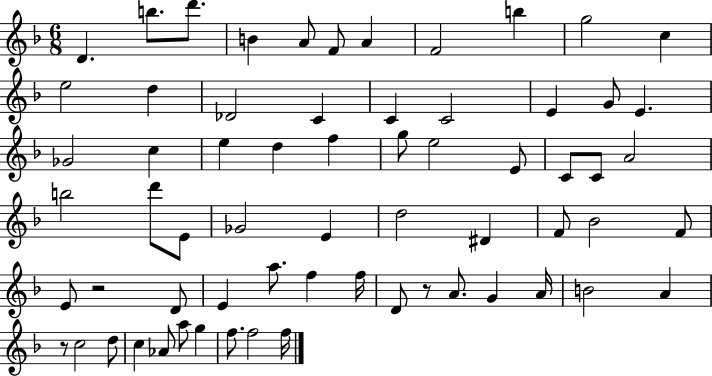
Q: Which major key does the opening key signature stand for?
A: F major